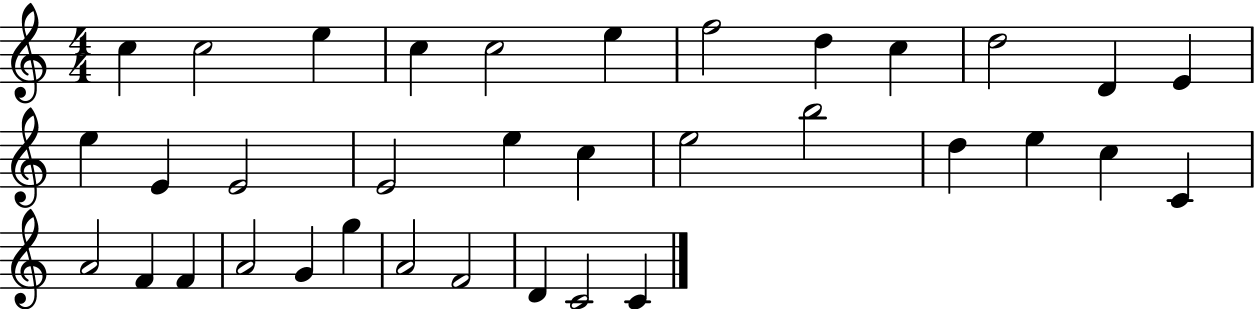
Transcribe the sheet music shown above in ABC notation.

X:1
T:
M:4/4
L:1/8
K:C
c2 c4 e2 | c2 c4 e2 | f4 d2 c2 | d4 D2 E2 |
e2 E2 E4 | E4 e2 c2 | e4 b4 | d2 e2 c2 C2 |
A4 F2 F2 | A4 G2 g2 | A4 F4 | D2 C4 C2 |]